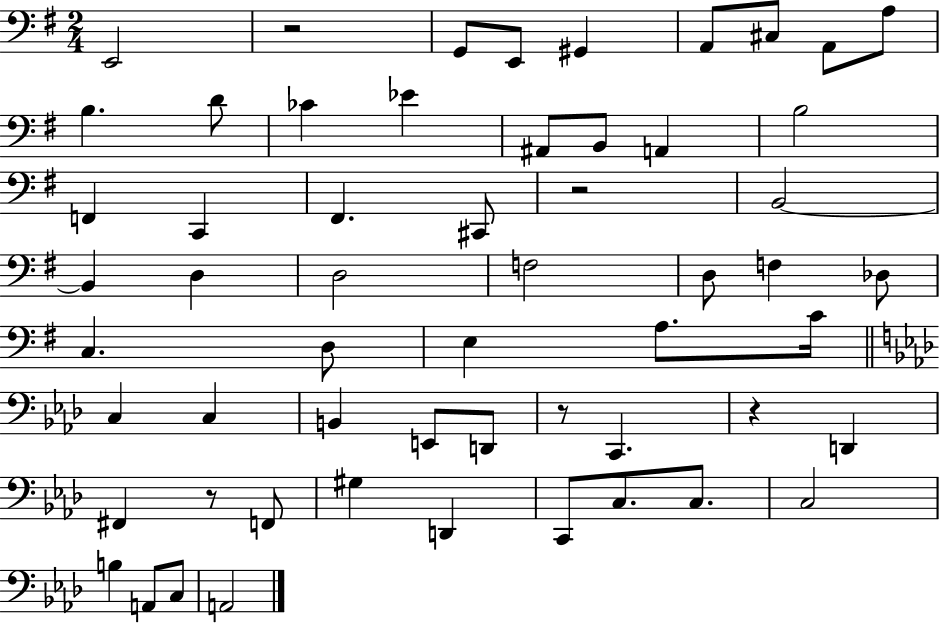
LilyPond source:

{
  \clef bass
  \numericTimeSignature
  \time 2/4
  \key g \major
  e,2 | r2 | g,8 e,8 gis,4 | a,8 cis8 a,8 a8 | \break b4. d'8 | ces'4 ees'4 | ais,8 b,8 a,4 | b2 | \break f,4 c,4 | fis,4. cis,8 | r2 | b,2~ | \break b,4 d4 | d2 | f2 | d8 f4 des8 | \break c4. d8 | e4 a8. c'16 | \bar "||" \break \key aes \major c4 c4 | b,4 e,8 d,8 | r8 c,4. | r4 d,4 | \break fis,4 r8 f,8 | gis4 d,4 | c,8 c8. c8. | c2 | \break b4 a,8 c8 | a,2 | \bar "|."
}